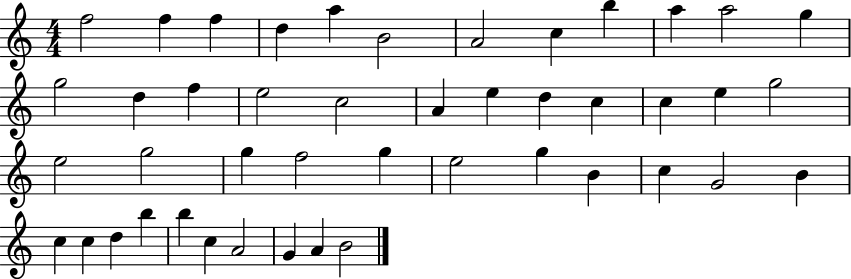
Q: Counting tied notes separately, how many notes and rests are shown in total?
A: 45